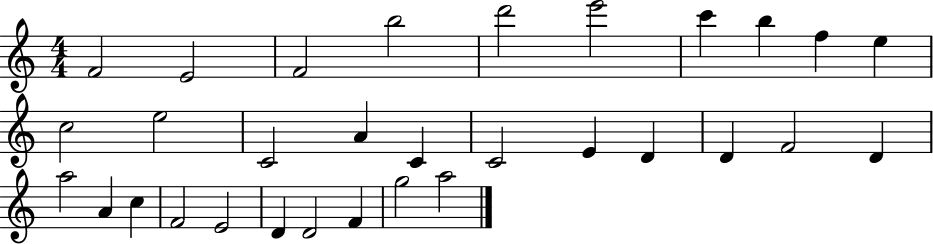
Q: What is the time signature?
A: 4/4